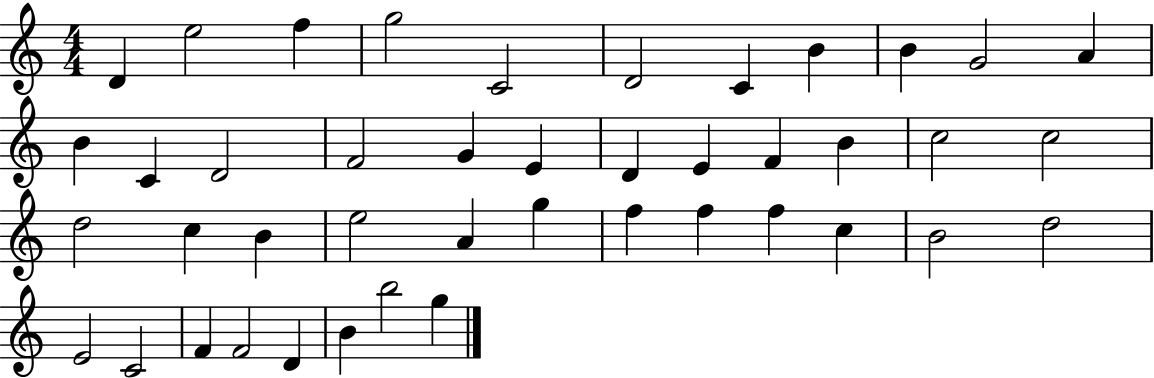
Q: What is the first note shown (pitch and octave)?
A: D4